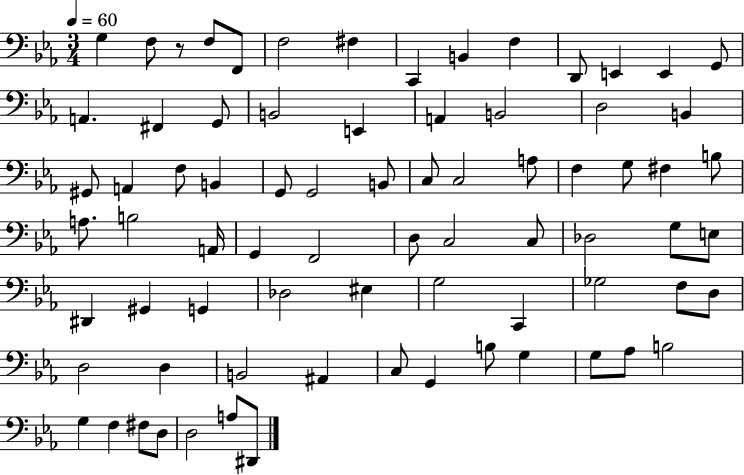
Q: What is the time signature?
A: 3/4